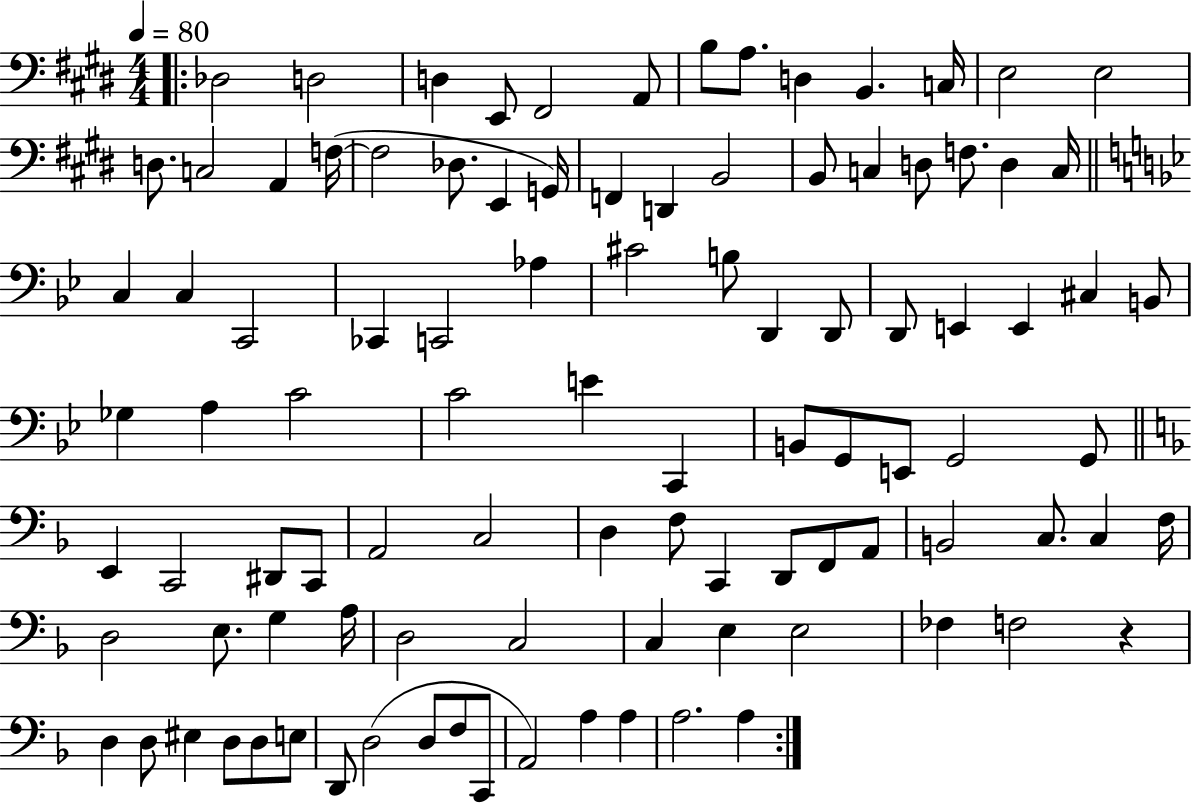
X:1
T:
M:4/4
L:1/8
Q:1/4=80
K:E clef=bass
|: _D,4 =D,4 | =D,2 E,, F,,4 A,, | B, A,3/2 =D,2 B,,3 =C,/2 | E,4 E,4 |
=D,3/2 =C,4 A,,2 (=F,/2- | =F,4 _D,3/2 E,,2 =G,,/2) | =F,,2 =D,,2 B,,4 | B,, =C,2 =D, =F,3/2 =D,2 =C,/2 ||
K:Bb clef=bass
C,2 C,2 C,,4 | _C,,2 =C,,4 _A,2 | ^C4 =B, D,,2 D,, | D,, =E,,2 =E,,2 ^C,2 =B,, |
_G,2 A,2 C4 | C4 =E2 C,,2 | =B,, G,, =E,, G,,4 G,, ||
K:F clef=bass
E,,2 C,,4 ^D,, C,, | A,,4 C,4 | D,2 F, C,,2 D,, F,, A,, | =B,,4 C,3/2 C,2 F,/2 |
D,4 E,3/2 G,2 A,/2 | D,4 C,4 | C,2 E,2 E,4 | _F,2 =F,4 z2 |
D,2 D, ^E,2 D, D, =E, | D,, (D,4 D, F, C,, | A,,4) A,2 A,2 | A,6 A,2 :|